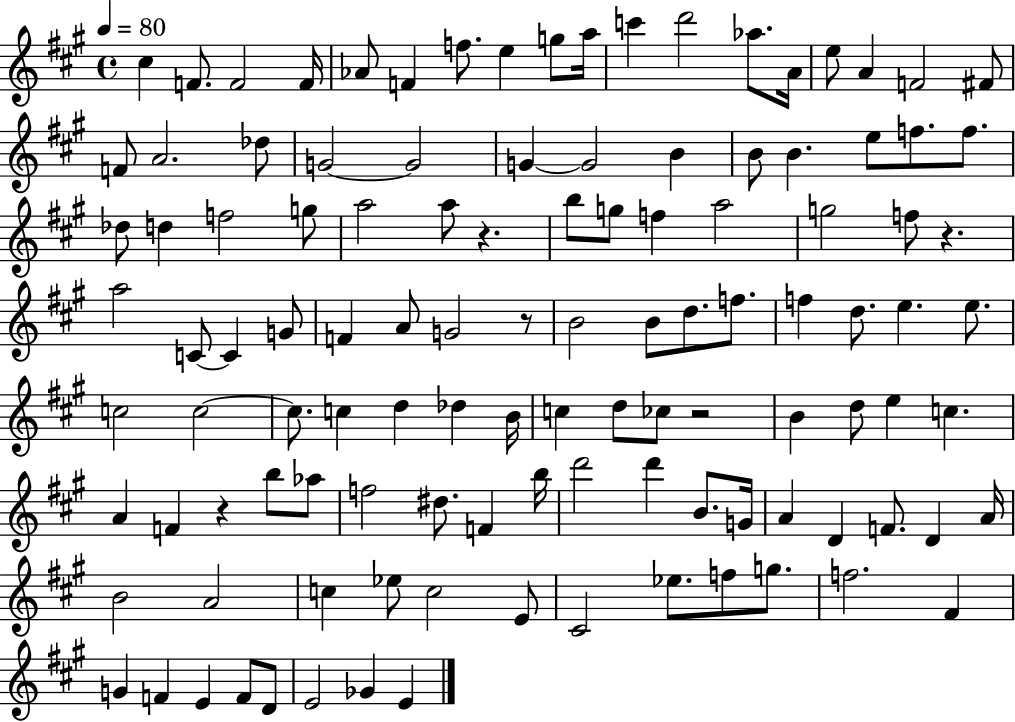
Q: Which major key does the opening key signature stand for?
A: A major